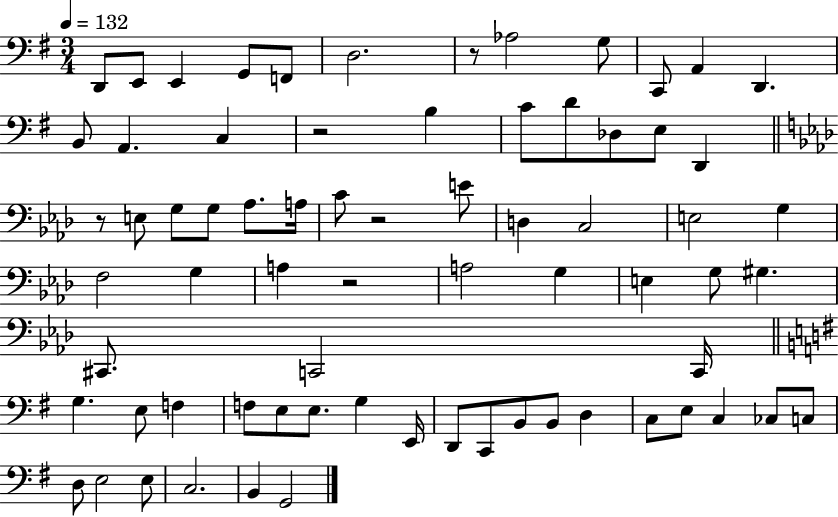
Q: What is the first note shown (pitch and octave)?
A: D2